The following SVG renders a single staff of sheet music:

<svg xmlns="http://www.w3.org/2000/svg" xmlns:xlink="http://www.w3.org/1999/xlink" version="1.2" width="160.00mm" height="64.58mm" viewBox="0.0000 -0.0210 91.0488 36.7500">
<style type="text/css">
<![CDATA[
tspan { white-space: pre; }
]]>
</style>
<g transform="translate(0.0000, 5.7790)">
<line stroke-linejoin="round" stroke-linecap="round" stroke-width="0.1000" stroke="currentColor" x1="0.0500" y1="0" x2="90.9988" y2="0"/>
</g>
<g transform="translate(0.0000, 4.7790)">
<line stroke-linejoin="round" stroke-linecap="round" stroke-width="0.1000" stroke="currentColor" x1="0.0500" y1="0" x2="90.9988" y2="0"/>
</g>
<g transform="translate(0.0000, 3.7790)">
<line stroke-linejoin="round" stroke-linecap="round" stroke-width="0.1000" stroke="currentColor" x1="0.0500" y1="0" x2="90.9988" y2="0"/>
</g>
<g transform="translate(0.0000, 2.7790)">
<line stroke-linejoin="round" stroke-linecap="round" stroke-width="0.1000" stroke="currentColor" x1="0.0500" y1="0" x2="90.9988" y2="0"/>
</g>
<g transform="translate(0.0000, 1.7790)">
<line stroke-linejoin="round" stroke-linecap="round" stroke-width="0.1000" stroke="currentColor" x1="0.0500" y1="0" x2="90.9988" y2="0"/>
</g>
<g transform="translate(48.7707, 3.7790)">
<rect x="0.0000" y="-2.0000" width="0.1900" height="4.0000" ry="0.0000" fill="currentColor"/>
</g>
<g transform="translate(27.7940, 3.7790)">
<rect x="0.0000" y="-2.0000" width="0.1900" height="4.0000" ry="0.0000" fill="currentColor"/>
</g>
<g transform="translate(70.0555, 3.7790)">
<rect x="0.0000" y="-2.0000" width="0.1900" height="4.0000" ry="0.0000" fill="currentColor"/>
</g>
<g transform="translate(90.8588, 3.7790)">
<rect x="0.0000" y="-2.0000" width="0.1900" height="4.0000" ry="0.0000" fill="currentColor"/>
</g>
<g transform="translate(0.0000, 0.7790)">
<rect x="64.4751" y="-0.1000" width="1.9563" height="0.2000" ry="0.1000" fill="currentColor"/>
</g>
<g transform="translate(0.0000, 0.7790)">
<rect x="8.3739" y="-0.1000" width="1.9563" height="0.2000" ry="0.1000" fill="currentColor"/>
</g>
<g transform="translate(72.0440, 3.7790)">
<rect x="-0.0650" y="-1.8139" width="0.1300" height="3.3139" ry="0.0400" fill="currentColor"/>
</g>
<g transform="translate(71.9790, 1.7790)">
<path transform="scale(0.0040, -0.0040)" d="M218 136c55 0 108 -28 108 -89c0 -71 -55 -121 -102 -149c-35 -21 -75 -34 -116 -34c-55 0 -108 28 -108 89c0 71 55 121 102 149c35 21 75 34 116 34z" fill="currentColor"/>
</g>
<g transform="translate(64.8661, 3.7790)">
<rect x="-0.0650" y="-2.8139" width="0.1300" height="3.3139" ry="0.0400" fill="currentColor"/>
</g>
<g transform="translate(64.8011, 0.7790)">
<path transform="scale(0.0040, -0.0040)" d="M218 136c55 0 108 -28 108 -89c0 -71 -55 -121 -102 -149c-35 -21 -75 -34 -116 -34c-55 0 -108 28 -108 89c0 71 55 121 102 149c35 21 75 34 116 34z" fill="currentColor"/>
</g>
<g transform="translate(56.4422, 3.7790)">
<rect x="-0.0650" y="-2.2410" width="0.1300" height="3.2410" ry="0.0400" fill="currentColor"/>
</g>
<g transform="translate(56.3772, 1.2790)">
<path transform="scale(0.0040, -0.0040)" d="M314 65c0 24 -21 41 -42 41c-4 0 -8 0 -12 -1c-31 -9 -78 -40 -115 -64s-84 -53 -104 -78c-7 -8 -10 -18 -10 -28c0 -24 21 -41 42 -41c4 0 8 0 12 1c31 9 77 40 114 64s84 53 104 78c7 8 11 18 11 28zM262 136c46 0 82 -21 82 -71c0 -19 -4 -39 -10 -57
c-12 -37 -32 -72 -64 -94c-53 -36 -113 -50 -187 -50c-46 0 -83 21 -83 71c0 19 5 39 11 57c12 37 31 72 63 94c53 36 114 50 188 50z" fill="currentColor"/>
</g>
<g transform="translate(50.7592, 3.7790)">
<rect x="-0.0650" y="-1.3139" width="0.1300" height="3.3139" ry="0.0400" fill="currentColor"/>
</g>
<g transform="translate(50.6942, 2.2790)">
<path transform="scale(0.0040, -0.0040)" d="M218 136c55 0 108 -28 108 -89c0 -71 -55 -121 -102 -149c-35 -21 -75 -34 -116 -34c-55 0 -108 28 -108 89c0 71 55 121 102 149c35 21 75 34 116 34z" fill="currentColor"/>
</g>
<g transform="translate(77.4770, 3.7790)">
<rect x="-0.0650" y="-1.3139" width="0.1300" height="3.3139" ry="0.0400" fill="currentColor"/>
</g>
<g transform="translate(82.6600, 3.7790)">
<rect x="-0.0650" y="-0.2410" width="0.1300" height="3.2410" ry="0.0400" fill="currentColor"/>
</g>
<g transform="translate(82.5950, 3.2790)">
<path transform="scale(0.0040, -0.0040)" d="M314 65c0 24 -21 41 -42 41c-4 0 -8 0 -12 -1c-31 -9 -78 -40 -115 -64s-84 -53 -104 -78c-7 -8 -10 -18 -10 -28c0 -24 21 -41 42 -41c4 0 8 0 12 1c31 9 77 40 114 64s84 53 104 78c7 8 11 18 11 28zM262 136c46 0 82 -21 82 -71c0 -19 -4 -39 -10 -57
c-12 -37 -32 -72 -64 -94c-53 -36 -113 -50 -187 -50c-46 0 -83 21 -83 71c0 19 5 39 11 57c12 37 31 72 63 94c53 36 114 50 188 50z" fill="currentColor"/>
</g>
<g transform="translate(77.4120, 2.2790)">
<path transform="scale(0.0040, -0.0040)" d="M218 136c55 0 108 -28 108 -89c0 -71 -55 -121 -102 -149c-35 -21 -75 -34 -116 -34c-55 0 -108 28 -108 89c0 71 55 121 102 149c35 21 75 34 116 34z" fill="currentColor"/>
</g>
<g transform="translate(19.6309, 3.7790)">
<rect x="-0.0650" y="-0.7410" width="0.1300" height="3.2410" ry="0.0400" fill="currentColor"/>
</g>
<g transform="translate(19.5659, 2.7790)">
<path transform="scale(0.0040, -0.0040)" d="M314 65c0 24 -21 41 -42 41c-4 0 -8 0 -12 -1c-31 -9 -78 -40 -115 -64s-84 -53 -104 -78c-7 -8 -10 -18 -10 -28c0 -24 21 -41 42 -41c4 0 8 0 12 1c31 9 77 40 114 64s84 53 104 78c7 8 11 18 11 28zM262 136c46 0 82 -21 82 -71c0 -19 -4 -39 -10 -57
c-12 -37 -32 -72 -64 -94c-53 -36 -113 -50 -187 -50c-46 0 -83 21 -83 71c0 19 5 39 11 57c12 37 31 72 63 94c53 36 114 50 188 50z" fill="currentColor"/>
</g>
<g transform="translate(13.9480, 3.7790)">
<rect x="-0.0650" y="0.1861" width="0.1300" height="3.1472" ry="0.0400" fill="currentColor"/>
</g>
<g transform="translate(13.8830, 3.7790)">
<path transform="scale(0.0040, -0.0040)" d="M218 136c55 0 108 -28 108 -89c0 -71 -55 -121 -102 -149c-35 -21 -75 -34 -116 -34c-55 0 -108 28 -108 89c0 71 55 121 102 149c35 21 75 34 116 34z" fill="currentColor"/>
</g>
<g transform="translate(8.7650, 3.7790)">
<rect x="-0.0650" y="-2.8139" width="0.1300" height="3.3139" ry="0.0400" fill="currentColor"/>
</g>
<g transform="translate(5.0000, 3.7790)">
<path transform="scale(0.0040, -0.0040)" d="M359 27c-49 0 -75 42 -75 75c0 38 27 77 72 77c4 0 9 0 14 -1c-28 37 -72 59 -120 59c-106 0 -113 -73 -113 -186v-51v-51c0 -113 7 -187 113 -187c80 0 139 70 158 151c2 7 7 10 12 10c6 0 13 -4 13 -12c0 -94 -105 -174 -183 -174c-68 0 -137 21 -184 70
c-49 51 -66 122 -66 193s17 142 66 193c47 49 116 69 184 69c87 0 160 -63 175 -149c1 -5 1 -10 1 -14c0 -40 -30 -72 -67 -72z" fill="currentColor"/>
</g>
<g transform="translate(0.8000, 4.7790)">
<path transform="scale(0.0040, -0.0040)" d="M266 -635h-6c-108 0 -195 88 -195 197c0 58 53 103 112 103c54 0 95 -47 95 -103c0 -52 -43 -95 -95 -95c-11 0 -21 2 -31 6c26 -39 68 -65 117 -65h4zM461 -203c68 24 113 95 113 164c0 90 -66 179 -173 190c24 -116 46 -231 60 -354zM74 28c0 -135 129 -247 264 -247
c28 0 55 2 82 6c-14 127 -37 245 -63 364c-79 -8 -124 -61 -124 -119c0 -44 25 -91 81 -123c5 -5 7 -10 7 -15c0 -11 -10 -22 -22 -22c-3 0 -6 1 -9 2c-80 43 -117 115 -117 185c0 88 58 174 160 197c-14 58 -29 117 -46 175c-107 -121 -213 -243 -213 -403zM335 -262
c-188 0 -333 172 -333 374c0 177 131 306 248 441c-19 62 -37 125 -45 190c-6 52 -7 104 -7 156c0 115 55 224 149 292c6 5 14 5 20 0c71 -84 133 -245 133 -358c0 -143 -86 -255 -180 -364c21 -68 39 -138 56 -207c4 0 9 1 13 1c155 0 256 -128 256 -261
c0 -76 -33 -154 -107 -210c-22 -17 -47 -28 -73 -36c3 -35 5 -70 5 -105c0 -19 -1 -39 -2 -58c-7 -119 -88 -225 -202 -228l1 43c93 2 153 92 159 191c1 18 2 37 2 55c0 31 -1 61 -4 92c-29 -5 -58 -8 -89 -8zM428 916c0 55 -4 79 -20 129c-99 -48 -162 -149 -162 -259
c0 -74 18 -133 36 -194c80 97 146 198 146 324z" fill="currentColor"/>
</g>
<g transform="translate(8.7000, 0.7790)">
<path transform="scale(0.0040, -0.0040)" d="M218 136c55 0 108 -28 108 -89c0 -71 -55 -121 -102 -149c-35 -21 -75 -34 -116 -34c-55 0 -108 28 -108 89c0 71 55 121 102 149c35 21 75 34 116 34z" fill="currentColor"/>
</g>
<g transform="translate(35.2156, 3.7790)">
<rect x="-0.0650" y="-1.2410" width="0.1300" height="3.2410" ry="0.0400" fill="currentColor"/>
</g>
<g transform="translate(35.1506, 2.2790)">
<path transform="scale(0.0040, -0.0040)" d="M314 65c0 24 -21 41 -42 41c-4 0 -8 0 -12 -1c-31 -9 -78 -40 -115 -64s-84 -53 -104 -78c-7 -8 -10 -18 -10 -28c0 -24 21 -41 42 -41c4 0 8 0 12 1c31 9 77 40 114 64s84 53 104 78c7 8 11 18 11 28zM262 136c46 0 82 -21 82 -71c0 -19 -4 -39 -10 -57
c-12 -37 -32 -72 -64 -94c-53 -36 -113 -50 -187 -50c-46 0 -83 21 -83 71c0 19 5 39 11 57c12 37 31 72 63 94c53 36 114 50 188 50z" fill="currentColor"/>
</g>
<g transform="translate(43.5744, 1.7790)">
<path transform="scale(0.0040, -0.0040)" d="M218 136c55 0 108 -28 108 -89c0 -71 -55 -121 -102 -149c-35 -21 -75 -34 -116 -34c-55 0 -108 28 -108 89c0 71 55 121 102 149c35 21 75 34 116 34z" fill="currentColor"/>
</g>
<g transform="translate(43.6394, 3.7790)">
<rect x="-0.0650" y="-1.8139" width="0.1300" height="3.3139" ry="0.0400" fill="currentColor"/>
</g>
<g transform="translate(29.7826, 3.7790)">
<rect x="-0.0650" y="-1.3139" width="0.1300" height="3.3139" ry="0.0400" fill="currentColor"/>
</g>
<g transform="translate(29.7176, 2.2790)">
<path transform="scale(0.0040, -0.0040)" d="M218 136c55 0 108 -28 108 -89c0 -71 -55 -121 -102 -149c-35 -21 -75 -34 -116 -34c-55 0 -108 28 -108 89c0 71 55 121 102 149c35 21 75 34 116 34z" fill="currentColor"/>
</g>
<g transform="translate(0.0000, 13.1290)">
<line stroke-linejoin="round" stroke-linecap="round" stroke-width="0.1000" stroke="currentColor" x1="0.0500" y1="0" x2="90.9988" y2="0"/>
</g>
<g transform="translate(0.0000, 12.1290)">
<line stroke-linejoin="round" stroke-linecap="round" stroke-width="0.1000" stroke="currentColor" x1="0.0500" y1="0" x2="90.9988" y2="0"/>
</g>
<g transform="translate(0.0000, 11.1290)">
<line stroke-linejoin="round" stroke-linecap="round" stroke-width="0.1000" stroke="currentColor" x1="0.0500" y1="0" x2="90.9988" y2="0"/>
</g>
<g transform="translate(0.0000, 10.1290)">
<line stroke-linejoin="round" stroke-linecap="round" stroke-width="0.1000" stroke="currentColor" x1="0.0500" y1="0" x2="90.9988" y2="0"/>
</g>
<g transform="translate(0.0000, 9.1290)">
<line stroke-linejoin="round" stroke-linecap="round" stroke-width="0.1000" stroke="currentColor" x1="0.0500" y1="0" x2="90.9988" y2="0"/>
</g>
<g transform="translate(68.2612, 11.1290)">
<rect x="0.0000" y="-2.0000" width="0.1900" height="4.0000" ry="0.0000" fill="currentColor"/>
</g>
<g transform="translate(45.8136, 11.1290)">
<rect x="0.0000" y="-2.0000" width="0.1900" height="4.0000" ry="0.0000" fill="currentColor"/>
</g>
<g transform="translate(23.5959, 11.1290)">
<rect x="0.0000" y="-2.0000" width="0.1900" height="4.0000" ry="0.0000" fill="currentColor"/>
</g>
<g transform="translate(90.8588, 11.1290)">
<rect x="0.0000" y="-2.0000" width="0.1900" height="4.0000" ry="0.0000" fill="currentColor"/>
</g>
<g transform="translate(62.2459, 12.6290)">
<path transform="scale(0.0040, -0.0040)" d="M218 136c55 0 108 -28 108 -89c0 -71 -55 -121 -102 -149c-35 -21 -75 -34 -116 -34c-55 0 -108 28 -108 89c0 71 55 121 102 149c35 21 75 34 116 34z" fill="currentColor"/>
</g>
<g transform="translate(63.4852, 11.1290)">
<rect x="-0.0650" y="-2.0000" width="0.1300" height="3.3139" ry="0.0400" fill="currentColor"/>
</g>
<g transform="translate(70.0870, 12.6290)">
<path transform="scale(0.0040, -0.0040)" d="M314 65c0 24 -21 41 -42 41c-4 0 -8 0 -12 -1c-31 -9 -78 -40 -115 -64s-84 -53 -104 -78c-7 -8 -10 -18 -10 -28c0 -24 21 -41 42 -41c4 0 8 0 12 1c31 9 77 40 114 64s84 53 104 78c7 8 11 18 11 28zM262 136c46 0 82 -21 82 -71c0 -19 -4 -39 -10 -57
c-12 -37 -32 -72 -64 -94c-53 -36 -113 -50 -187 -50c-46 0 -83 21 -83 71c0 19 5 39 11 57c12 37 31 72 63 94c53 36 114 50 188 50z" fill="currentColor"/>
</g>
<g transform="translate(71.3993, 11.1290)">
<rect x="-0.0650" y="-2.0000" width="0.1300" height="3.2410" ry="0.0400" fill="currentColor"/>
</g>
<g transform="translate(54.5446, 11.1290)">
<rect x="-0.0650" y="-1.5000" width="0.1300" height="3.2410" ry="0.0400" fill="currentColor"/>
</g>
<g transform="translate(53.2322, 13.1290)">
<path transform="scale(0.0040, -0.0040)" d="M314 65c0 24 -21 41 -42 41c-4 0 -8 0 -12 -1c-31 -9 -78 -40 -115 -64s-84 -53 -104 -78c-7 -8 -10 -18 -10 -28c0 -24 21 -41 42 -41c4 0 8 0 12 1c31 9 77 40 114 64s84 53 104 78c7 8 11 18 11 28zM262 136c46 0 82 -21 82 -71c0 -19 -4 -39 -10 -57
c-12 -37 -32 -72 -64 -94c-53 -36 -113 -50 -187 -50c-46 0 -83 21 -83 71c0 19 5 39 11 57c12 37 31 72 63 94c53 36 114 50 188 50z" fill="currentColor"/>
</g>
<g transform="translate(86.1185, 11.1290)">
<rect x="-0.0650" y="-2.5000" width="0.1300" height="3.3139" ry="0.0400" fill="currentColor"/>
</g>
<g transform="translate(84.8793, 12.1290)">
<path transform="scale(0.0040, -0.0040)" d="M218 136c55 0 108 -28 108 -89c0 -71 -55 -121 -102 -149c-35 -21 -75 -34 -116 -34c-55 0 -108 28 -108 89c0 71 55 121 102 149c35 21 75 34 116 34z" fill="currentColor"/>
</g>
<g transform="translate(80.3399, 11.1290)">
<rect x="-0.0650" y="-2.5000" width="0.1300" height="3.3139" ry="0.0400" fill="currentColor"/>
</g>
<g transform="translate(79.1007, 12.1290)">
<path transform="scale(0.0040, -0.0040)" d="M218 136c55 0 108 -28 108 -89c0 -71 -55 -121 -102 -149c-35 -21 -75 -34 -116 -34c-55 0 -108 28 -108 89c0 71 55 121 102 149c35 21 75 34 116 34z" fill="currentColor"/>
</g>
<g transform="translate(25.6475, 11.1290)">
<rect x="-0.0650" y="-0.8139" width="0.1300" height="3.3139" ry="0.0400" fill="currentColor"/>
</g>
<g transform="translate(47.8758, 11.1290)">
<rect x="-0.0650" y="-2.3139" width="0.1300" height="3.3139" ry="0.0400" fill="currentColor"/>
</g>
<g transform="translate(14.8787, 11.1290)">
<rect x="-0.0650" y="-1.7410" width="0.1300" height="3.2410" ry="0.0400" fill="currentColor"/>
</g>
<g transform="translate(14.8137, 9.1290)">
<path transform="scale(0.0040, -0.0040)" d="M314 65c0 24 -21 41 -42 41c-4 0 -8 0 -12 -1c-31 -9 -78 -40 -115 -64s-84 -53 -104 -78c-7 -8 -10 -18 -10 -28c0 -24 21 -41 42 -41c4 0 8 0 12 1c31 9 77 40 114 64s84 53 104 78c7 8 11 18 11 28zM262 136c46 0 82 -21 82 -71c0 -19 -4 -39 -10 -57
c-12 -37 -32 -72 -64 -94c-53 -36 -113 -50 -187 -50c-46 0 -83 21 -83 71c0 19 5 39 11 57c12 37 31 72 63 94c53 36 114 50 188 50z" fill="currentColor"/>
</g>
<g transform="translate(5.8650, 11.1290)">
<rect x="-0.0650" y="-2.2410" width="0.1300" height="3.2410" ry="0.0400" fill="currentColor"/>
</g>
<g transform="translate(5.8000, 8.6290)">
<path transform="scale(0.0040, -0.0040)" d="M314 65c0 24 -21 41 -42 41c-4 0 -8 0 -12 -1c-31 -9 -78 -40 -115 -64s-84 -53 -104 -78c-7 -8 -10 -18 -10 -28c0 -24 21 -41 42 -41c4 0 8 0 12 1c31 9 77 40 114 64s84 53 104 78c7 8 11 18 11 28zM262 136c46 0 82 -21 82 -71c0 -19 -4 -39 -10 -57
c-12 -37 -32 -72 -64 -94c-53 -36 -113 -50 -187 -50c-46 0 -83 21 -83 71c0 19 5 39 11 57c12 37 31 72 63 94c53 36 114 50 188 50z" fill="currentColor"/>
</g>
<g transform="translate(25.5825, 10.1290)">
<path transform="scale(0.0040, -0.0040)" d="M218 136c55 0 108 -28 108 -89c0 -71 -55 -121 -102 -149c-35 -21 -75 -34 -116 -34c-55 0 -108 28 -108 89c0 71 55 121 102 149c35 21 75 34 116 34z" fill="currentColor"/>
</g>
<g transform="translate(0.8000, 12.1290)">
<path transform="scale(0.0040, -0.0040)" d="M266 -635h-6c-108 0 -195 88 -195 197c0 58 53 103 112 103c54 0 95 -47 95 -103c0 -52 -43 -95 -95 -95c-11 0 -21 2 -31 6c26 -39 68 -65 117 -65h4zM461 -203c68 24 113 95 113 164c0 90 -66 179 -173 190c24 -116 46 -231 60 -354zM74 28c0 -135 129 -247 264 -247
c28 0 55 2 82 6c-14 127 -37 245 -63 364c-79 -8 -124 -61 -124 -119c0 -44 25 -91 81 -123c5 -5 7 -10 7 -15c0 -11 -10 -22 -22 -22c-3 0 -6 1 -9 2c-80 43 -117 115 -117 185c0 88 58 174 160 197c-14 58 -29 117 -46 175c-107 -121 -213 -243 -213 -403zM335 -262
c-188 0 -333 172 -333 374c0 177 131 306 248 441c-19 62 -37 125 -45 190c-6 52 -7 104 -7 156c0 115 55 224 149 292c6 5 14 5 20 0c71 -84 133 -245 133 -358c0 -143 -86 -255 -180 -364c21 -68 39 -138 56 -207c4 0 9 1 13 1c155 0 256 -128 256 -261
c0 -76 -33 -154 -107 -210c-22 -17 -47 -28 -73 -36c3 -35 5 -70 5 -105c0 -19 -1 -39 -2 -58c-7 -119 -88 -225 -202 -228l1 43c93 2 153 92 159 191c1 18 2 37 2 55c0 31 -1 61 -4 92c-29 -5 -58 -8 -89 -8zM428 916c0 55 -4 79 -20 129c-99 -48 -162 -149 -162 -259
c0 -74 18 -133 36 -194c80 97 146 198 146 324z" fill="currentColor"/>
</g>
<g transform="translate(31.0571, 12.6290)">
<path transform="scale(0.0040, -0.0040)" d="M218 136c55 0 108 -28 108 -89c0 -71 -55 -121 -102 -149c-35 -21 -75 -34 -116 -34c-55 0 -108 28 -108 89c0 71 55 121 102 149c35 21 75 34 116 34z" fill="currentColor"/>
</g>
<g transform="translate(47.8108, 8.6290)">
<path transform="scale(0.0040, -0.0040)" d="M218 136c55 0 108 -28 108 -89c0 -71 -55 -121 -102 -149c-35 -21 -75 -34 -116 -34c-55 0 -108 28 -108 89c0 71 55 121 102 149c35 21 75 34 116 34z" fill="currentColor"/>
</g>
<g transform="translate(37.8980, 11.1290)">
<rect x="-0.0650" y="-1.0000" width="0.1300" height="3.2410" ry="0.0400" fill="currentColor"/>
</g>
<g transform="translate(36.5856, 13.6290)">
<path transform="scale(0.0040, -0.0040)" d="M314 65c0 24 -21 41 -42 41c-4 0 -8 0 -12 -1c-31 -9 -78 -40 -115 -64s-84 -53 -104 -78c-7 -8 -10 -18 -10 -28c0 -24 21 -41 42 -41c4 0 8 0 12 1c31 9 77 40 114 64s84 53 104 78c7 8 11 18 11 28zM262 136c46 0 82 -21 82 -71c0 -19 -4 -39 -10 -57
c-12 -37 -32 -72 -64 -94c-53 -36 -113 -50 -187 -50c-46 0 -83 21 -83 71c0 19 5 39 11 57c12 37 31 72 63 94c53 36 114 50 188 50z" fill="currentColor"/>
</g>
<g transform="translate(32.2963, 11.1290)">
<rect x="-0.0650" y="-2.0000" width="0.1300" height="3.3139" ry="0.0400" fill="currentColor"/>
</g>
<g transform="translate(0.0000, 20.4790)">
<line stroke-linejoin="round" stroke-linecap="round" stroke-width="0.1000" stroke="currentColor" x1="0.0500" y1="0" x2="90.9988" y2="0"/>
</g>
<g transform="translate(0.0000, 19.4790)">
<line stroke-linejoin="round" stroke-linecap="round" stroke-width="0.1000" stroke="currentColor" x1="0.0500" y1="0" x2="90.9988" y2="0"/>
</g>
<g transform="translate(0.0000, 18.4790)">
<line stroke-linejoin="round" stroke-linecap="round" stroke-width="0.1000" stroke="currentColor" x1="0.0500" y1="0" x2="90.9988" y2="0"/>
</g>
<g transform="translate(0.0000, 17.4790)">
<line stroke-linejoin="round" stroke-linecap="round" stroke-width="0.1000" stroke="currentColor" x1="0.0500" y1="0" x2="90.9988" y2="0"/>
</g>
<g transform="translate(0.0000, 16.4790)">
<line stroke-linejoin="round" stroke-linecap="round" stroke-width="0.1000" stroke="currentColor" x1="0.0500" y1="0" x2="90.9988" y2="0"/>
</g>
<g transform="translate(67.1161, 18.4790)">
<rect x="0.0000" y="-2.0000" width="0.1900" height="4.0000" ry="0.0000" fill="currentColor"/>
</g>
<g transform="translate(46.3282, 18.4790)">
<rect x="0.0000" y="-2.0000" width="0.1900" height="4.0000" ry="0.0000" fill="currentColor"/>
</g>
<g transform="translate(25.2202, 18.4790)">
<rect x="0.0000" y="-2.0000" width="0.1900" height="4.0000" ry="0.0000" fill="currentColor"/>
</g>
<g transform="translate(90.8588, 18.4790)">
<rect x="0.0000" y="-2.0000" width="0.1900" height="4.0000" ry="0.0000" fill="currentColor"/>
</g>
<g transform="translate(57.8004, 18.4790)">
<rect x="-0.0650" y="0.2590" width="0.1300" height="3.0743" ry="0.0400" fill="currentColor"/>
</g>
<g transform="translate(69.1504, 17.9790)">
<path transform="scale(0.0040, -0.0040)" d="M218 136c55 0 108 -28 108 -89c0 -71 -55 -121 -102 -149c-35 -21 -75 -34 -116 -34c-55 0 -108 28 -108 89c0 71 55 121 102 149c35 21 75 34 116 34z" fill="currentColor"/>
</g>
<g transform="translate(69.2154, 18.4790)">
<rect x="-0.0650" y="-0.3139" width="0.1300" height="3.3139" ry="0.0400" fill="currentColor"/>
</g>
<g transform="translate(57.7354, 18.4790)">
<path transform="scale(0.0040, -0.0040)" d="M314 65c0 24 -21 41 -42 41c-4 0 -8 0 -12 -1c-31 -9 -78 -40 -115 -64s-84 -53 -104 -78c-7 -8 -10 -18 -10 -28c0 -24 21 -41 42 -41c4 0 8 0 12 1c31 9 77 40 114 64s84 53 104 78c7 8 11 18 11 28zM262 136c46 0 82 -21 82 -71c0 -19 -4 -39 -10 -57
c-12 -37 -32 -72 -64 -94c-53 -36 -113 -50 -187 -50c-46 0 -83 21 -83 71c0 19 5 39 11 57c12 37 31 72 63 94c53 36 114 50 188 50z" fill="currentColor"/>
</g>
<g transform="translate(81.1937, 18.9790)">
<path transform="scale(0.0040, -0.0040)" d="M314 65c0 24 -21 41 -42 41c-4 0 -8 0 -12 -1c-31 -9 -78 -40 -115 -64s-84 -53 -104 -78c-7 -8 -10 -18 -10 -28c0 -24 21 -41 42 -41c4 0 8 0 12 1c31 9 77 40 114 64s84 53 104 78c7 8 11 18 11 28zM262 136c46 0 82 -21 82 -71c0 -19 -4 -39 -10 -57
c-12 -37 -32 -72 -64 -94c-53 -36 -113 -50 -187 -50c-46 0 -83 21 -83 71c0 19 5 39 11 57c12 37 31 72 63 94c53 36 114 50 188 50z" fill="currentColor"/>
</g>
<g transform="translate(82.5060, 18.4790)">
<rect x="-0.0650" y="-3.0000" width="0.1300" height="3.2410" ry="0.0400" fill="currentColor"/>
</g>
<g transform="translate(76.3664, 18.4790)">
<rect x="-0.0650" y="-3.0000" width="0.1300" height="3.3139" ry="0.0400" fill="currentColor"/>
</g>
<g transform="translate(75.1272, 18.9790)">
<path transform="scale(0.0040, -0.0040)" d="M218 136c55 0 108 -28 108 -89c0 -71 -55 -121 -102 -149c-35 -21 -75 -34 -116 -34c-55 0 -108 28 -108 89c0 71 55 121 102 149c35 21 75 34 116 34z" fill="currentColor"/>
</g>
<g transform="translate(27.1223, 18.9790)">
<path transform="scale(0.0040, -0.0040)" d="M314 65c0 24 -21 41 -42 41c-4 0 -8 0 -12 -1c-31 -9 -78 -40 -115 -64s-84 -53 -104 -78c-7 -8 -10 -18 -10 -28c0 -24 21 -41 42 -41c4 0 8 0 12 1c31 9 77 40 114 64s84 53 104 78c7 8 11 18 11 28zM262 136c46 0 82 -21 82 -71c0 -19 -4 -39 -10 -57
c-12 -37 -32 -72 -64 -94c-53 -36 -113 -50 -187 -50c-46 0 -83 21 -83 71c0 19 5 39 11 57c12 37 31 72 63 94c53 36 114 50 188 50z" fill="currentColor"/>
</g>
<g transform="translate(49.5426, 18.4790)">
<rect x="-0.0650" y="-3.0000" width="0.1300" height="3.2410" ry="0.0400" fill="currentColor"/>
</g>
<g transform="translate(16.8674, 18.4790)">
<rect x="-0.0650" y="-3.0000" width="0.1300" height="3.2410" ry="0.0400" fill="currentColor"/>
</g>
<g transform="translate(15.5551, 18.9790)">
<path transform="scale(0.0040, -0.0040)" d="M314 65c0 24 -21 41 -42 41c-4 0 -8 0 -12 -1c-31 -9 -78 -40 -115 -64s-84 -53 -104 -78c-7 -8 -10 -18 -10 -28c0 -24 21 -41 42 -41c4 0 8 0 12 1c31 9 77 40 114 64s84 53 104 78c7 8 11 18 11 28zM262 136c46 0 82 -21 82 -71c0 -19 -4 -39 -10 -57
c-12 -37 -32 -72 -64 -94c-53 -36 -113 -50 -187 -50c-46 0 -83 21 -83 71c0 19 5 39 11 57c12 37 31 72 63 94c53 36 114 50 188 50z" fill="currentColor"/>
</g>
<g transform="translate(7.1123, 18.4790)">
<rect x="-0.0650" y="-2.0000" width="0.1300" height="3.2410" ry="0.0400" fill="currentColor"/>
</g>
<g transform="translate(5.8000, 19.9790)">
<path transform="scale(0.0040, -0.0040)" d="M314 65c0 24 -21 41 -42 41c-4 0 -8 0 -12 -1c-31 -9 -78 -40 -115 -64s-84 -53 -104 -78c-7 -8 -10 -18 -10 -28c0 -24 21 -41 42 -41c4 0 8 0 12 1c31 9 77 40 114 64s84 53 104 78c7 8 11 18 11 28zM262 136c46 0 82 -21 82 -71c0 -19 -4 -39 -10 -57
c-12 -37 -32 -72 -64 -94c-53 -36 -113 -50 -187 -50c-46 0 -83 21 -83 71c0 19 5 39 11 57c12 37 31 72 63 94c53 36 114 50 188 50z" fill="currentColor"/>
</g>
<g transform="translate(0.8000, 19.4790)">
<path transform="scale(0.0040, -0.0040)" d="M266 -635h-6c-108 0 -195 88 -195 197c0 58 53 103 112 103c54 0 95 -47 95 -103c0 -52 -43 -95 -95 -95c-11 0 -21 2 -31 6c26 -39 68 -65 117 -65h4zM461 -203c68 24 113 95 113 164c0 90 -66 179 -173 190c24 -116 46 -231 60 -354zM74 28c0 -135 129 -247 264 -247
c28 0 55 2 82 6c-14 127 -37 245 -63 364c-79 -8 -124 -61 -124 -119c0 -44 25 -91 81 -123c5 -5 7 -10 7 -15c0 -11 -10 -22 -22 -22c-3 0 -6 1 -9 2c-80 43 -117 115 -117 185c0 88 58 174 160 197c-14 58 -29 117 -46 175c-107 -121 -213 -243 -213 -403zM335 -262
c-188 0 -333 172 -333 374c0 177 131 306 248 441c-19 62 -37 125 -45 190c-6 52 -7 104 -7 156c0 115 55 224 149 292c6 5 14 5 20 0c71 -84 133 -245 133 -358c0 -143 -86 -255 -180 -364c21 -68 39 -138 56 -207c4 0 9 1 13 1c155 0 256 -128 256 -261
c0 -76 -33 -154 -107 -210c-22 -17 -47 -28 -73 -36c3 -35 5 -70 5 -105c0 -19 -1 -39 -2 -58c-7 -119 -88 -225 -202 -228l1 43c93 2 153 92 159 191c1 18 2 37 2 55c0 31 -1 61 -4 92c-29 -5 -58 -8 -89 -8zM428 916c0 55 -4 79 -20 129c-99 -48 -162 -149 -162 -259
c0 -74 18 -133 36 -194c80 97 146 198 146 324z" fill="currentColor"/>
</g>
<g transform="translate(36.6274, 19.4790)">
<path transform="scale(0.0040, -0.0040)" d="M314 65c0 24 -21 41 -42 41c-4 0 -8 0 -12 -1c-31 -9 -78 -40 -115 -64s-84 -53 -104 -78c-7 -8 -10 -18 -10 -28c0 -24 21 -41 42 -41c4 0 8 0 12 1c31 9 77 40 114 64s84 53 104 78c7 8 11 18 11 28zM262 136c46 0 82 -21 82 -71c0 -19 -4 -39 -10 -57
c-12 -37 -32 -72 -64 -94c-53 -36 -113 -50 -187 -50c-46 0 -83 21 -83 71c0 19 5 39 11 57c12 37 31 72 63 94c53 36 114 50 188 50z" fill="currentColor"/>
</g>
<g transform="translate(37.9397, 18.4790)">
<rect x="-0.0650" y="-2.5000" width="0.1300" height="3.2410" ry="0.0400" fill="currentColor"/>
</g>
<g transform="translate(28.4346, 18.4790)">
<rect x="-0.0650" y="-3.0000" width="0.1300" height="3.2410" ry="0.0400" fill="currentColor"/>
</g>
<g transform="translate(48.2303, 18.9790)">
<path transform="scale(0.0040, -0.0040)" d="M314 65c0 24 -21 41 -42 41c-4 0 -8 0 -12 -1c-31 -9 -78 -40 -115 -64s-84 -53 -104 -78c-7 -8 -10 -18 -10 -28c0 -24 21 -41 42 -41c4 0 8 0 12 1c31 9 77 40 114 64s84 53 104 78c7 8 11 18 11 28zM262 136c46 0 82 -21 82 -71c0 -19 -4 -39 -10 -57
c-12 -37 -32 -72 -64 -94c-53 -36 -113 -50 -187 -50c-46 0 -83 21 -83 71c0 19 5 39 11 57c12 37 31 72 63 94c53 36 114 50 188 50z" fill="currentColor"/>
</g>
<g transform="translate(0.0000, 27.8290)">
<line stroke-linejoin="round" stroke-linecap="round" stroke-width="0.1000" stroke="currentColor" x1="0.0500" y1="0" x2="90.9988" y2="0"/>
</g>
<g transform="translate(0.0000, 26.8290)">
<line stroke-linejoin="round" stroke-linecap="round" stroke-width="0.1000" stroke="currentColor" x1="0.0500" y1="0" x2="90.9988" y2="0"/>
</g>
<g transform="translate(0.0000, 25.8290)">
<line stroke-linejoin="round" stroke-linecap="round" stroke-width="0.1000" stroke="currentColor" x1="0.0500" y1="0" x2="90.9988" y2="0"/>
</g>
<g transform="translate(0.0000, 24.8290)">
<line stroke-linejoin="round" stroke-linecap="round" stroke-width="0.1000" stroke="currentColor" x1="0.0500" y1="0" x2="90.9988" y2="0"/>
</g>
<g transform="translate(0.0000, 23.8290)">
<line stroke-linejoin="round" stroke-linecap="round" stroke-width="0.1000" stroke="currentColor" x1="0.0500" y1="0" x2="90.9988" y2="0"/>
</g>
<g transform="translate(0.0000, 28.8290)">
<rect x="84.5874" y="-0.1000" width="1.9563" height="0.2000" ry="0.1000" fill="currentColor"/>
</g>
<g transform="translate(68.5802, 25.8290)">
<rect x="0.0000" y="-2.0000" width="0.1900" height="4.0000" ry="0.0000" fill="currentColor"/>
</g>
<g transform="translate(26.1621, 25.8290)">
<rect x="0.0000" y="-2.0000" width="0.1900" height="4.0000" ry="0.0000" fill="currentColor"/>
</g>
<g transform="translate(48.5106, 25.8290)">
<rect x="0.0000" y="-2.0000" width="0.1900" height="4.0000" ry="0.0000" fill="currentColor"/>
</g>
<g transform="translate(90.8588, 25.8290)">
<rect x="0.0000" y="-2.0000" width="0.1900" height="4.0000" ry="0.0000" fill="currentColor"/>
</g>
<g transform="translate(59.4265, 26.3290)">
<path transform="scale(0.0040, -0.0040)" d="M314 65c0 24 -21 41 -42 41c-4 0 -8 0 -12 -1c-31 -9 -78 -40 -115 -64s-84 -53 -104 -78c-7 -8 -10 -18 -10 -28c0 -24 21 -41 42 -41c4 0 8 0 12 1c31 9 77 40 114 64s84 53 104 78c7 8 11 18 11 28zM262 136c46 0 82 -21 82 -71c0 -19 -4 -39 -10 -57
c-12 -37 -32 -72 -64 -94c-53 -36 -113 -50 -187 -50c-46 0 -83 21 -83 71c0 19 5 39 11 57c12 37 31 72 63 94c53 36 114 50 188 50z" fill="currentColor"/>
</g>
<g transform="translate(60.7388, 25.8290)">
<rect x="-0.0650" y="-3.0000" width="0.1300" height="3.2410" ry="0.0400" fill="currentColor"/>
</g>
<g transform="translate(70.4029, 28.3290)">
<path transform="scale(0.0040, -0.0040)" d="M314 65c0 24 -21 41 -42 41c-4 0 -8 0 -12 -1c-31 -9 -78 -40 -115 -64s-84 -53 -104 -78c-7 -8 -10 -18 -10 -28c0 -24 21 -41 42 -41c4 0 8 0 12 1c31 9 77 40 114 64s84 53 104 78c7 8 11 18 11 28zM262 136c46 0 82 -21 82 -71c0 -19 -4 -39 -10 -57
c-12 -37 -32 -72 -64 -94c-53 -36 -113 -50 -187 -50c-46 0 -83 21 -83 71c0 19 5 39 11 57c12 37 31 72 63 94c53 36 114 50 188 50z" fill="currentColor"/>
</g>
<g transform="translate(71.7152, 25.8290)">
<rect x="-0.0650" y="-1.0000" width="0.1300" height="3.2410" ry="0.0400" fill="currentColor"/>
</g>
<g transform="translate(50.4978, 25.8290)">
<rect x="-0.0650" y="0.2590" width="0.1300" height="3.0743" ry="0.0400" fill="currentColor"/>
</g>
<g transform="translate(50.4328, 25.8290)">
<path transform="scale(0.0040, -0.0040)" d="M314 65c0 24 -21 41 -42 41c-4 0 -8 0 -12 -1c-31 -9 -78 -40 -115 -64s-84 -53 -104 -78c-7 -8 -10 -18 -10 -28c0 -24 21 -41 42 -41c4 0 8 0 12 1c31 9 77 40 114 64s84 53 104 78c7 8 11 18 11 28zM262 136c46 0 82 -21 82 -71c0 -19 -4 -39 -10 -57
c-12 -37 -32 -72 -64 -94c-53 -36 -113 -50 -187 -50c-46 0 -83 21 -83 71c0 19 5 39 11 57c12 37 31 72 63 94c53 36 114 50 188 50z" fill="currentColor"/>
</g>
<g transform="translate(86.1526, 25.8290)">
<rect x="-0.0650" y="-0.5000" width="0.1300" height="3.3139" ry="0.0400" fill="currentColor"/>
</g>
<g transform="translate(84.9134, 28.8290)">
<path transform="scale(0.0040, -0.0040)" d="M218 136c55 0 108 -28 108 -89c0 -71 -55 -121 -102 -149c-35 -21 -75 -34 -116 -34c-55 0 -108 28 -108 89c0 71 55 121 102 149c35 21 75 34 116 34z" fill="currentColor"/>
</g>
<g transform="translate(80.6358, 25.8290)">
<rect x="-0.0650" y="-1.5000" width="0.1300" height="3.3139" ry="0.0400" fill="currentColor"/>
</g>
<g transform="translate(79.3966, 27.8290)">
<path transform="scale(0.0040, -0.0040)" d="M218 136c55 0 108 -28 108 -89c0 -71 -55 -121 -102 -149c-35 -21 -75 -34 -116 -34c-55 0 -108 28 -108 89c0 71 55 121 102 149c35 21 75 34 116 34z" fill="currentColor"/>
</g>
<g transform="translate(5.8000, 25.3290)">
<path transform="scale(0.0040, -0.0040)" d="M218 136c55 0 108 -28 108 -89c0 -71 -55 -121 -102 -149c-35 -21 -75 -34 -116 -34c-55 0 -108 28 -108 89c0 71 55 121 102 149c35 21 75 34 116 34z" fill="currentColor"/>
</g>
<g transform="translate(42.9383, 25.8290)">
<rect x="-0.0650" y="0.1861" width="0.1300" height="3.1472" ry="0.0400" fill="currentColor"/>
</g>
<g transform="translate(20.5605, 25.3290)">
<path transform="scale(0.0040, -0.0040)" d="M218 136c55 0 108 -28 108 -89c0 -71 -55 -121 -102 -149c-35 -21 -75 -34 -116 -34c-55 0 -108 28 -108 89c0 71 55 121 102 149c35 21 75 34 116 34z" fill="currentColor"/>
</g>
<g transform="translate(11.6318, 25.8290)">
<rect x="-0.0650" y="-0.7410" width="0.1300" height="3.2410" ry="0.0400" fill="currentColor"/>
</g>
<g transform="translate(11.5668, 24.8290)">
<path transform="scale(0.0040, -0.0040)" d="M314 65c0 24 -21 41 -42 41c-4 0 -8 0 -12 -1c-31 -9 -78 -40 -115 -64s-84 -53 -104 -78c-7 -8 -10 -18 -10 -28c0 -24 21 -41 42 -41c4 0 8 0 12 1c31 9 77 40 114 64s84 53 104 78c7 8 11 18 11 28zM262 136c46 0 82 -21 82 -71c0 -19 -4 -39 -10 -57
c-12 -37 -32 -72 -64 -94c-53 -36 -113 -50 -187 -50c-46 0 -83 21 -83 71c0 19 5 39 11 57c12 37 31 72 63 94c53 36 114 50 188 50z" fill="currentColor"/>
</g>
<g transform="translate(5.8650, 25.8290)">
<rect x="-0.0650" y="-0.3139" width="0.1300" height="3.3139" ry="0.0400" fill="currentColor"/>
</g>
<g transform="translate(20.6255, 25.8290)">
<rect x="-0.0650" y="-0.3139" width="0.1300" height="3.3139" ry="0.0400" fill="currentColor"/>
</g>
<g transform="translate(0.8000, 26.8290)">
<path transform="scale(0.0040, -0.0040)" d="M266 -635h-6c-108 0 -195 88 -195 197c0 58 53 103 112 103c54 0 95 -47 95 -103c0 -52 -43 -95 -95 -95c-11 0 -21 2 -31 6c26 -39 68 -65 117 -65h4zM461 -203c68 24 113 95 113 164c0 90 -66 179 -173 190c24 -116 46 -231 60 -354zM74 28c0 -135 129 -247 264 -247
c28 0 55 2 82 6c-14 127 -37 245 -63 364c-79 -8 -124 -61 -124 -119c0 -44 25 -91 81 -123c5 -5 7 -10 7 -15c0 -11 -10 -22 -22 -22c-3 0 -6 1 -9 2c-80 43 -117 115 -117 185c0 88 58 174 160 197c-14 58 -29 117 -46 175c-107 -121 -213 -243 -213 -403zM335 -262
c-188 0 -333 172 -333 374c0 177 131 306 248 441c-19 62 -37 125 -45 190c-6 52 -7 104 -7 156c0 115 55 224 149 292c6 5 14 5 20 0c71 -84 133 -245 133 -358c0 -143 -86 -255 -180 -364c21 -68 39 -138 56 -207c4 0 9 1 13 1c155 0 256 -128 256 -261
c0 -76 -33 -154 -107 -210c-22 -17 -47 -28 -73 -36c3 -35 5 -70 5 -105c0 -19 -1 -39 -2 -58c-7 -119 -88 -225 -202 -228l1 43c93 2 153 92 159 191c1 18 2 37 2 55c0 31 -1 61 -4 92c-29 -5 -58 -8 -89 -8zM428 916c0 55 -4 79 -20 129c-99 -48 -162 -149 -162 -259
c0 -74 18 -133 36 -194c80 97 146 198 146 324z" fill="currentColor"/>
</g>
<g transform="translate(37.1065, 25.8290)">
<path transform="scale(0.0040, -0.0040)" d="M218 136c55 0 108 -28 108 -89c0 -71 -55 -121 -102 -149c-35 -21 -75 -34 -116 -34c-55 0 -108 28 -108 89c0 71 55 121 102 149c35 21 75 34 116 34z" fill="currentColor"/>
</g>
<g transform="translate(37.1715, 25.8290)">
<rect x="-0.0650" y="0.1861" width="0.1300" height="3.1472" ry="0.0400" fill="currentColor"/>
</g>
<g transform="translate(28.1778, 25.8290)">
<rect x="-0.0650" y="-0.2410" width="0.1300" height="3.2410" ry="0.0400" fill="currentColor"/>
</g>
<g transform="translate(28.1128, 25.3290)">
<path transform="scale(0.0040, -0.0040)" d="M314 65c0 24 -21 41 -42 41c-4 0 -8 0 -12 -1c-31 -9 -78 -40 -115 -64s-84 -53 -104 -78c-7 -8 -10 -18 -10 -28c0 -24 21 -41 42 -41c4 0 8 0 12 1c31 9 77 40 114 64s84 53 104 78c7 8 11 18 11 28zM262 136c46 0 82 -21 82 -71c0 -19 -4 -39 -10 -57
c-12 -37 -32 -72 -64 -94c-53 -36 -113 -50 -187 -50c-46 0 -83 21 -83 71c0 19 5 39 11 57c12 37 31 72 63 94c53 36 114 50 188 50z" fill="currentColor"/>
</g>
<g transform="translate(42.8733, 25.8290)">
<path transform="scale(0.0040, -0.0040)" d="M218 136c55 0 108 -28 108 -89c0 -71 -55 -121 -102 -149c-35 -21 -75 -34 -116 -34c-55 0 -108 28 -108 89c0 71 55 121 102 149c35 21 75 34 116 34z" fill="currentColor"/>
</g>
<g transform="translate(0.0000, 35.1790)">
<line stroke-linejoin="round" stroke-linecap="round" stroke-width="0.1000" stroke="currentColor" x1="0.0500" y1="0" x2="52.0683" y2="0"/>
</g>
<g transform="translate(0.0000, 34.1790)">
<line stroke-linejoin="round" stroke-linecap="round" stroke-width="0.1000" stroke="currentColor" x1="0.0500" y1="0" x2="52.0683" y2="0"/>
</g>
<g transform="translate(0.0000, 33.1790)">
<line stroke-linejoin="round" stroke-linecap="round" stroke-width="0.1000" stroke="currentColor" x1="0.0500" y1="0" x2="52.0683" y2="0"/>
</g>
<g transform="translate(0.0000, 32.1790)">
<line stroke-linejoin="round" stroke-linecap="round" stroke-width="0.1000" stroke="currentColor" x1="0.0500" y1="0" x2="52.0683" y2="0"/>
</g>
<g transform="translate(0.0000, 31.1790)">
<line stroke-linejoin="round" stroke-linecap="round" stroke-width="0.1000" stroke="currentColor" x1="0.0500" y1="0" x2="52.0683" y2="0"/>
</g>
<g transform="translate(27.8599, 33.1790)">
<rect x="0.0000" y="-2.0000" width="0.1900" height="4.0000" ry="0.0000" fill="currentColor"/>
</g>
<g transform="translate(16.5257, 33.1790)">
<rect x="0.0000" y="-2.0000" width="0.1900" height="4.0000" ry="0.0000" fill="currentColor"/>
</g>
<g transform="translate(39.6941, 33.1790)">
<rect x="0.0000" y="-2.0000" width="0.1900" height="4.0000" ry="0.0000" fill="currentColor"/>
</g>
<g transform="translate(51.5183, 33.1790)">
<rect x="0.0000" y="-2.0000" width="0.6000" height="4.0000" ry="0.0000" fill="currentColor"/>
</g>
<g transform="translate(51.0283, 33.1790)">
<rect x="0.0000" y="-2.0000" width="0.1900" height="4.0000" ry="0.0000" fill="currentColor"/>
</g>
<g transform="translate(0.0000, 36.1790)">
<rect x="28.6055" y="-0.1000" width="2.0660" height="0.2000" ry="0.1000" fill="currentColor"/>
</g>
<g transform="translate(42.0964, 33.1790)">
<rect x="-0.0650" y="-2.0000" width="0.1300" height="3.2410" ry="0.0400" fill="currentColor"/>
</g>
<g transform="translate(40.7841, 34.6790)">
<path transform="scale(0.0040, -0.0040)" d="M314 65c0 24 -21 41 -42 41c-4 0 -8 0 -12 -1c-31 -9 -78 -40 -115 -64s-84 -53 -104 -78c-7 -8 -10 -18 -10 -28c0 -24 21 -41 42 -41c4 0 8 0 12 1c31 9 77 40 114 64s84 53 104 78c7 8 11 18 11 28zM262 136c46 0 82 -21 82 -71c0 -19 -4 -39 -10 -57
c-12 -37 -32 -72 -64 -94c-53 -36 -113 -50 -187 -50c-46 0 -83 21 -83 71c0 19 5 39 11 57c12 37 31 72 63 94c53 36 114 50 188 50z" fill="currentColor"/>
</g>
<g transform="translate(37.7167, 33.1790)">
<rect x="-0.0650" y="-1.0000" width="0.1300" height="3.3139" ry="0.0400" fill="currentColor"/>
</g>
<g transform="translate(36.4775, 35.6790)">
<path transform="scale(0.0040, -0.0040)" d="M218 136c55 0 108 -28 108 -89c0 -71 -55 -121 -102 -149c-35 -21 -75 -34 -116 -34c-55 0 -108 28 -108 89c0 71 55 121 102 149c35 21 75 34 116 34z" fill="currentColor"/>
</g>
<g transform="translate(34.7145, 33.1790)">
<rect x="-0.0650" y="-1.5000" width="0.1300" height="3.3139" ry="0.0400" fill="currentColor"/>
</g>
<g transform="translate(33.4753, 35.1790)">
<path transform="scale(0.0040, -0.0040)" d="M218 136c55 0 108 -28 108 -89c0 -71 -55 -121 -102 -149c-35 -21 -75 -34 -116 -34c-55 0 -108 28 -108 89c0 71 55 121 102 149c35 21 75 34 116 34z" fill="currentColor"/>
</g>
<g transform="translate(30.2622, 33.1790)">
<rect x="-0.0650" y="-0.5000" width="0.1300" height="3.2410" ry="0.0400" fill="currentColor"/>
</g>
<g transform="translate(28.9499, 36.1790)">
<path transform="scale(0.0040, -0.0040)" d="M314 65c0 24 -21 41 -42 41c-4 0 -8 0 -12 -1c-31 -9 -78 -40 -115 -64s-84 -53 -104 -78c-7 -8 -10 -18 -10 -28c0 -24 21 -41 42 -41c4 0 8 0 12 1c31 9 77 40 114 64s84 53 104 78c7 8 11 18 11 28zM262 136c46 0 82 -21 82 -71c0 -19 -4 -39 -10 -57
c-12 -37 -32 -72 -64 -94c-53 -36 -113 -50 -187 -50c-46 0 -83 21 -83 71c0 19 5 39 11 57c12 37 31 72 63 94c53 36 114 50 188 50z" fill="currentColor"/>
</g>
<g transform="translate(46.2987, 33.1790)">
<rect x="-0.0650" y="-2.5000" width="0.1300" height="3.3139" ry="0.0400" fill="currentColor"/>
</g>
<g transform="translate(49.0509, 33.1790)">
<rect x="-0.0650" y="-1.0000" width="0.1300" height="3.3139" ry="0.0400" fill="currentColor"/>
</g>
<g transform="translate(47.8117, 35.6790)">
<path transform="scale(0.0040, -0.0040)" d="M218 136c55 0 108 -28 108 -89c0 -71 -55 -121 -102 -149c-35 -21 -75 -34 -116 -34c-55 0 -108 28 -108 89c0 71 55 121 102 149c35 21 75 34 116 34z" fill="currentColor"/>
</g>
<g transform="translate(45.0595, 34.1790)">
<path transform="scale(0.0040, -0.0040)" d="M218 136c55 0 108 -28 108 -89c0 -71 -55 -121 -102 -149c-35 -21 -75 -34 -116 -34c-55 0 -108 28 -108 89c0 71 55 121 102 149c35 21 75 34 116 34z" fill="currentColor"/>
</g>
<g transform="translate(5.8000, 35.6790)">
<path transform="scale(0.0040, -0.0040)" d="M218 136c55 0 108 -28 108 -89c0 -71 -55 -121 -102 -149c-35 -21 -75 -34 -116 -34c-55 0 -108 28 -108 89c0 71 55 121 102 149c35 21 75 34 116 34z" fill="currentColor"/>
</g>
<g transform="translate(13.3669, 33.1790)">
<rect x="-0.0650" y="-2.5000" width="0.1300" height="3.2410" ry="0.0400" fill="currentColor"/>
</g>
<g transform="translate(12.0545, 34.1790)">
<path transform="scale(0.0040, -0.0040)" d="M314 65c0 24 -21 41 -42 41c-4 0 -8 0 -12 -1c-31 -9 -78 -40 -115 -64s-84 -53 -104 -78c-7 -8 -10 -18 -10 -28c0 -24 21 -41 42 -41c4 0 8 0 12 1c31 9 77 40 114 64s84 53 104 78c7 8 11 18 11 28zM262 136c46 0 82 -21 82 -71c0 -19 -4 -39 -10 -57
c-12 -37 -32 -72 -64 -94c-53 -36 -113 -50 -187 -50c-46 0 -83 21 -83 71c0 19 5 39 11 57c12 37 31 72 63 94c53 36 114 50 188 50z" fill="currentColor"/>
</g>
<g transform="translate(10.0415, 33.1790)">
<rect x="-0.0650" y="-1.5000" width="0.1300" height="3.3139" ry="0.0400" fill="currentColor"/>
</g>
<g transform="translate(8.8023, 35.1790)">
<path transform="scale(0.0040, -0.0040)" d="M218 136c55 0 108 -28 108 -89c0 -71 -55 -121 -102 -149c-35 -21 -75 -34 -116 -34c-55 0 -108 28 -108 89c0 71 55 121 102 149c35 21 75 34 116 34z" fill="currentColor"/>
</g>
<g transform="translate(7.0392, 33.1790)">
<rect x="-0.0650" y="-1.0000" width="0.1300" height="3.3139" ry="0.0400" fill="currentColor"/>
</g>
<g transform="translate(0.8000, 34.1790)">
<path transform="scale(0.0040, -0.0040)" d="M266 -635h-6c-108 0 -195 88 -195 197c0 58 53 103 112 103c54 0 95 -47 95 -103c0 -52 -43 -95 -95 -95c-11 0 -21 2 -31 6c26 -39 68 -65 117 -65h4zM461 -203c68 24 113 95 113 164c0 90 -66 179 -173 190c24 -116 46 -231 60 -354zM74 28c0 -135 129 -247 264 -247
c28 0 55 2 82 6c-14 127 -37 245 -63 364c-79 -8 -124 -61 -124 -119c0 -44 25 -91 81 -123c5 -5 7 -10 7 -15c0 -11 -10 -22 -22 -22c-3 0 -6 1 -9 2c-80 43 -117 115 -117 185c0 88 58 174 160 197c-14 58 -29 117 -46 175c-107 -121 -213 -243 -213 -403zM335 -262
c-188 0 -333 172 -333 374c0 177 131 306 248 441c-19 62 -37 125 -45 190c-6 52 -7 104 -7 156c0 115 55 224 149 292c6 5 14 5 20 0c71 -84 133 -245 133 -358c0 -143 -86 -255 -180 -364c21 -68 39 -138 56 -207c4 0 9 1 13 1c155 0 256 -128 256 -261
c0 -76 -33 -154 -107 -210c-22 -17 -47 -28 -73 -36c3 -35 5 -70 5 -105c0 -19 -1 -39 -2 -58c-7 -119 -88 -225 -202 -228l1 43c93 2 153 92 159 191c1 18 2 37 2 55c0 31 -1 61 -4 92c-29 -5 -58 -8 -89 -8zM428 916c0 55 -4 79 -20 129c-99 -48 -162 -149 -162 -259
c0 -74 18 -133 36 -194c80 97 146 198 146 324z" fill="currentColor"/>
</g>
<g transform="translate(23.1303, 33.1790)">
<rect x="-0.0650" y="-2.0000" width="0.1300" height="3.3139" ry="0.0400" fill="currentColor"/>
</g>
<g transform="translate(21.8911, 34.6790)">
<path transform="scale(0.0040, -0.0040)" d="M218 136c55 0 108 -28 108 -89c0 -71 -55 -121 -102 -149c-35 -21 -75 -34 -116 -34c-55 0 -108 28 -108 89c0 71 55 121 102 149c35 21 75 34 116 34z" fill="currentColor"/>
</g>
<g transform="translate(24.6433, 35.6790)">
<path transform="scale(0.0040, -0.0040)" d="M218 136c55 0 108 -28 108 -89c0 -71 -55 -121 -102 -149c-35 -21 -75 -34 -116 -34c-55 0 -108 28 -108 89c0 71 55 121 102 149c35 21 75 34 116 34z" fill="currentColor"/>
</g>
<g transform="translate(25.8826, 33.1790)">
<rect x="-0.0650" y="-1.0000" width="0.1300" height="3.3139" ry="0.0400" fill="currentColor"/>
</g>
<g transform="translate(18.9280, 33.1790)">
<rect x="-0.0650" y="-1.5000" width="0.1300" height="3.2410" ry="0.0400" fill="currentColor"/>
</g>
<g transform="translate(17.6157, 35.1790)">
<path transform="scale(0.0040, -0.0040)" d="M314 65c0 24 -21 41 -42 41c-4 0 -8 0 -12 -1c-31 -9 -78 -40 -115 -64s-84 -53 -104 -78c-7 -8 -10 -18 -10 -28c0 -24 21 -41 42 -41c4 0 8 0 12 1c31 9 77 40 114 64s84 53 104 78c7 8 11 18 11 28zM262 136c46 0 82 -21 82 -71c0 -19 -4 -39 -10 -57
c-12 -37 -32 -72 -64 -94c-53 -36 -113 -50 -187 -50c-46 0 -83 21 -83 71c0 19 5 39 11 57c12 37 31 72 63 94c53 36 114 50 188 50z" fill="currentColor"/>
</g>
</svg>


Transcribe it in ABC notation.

X:1
T:
M:C
L:1/8
K:C
a2 B2 d4 | e2 e4 f2 | e2 g4 a2 | f2 e2 c4 |
g4 f4 | d2 F2 D4 | g2 E4 F2 | F4 G2 G2 |
F4 A4 | A4 G4 | A4 B4 | c2 A2 A4 |
c2 d4 c2 | c4 B2 B2 | B4 A4 | D4 E2 C2 |
D2 E2 G4 | E4 F2 D2 | C4 E2 D2 | F4 G2 D2 |]